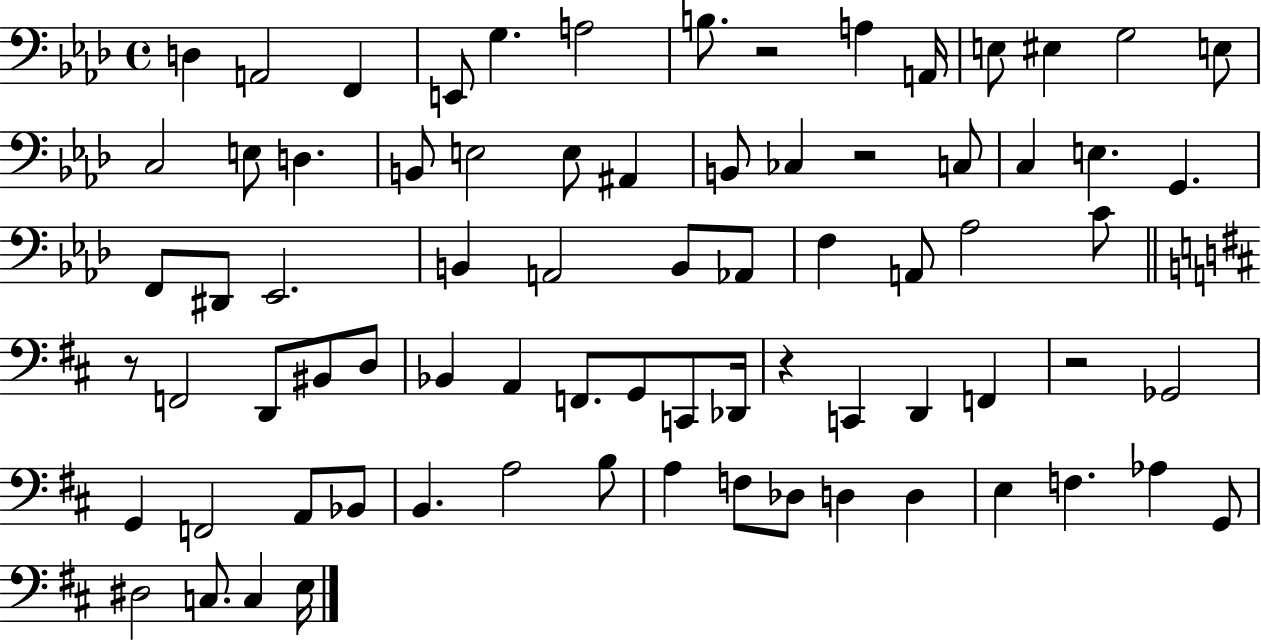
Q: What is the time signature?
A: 4/4